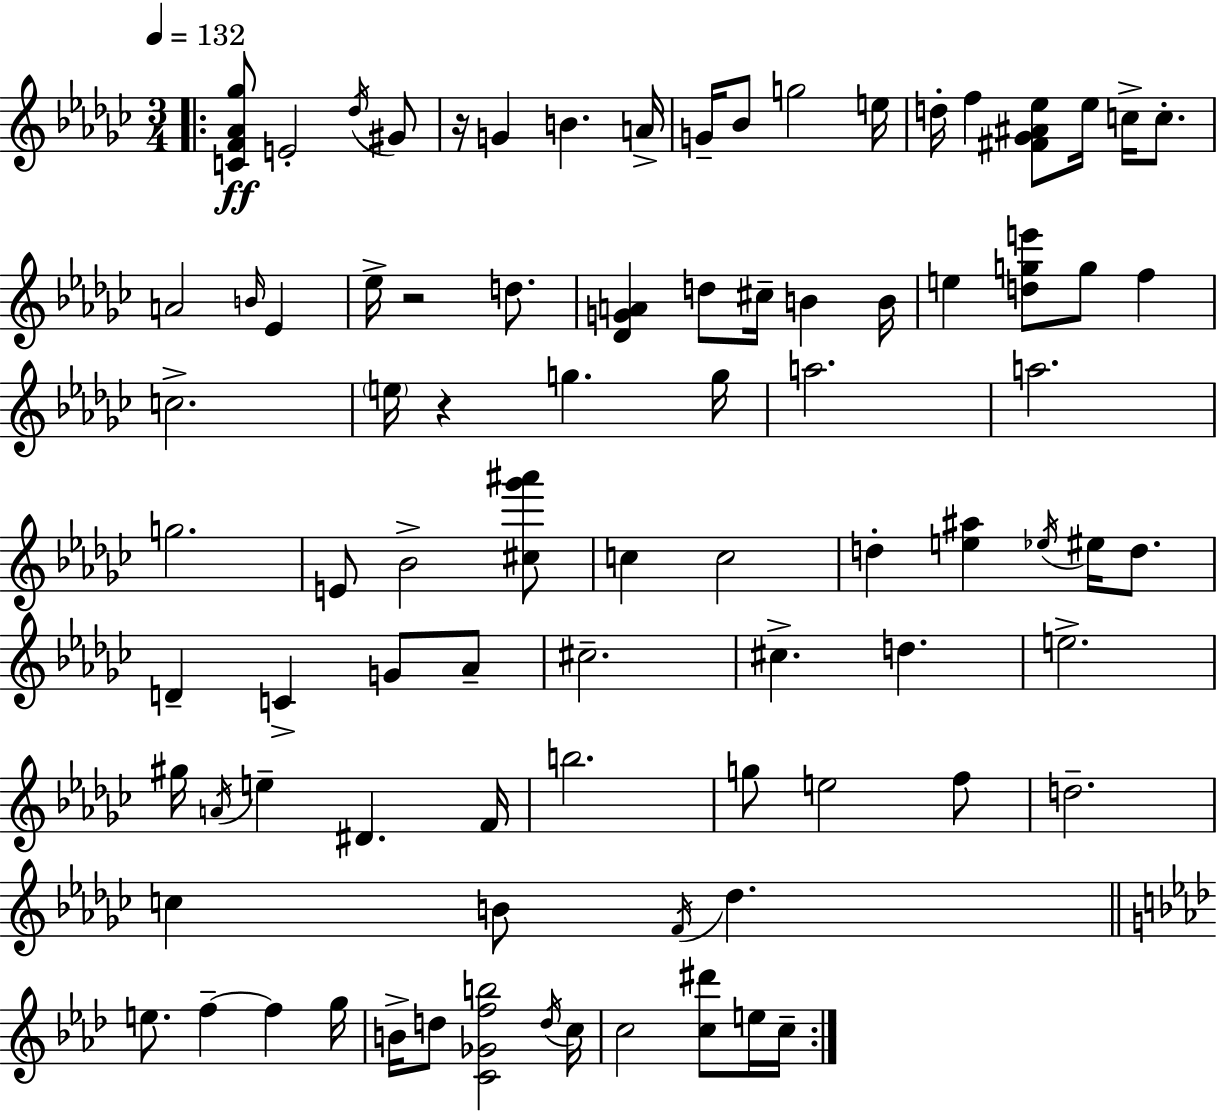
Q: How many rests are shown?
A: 3